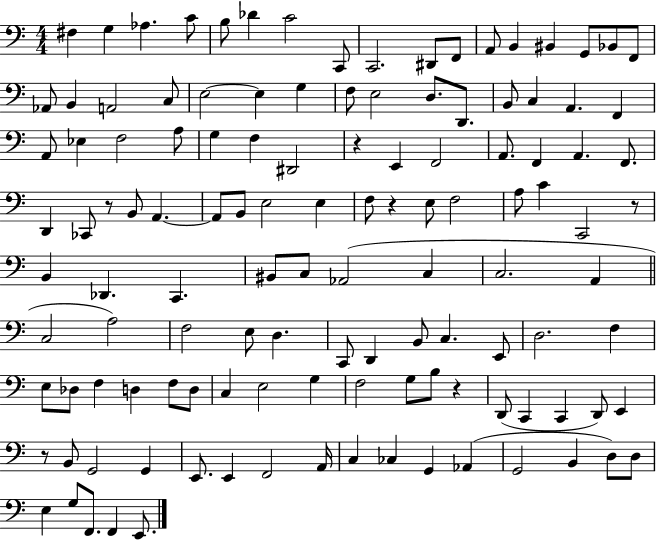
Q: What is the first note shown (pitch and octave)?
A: F#3